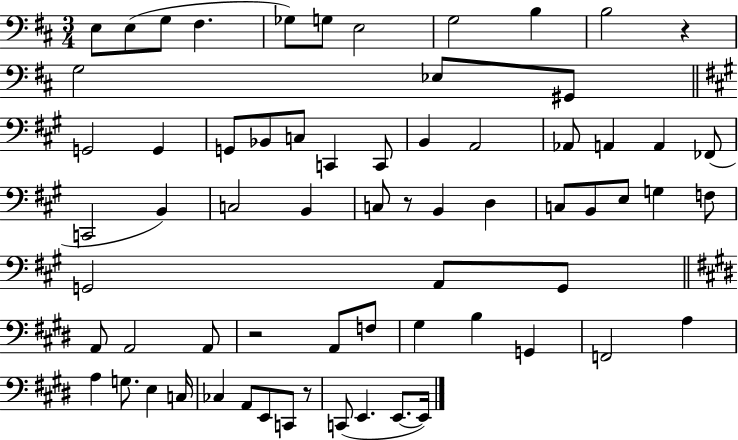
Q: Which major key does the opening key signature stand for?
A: D major